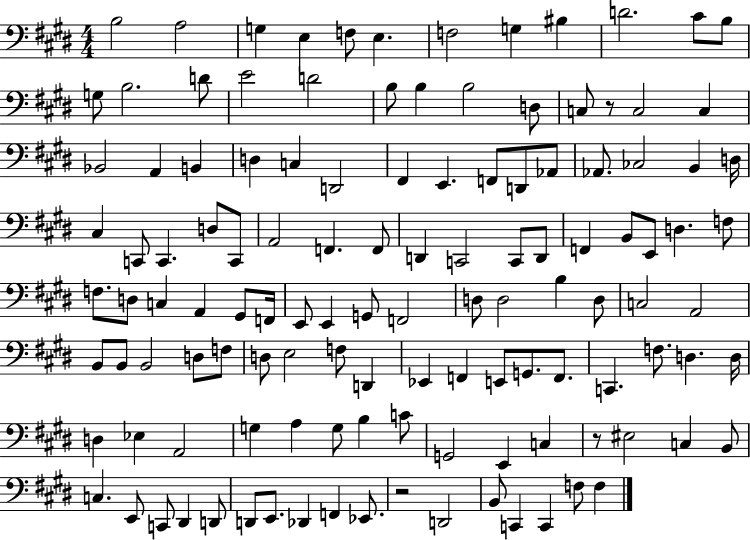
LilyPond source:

{
  \clef bass
  \numericTimeSignature
  \time 4/4
  \key e \major
  b2 a2 | g4 e4 f8 e4. | f2 g4 bis4 | d'2. cis'8 b8 | \break g8 b2. d'8 | e'2 d'2 | b8 b4 b2 d8 | c8 r8 c2 c4 | \break bes,2 a,4 b,4 | d4 c4 d,2 | fis,4 e,4. f,8 d,8 aes,8 | aes,8. ces2 b,4 d16 | \break cis4 c,8 c,4. d8 c,8 | a,2 f,4. f,8 | d,4 c,2 c,8 d,8 | f,4 b,8 e,8 d4. f8 | \break f8. d8 c4 a,4 gis,8 f,16 | e,8 e,4 g,8 f,2 | d8 d2 b4 d8 | c2 a,2 | \break b,8 b,8 b,2 d8 f8 | d8 e2 f8 d,4 | ees,4 f,4 e,8 g,8. f,8. | c,4. f8. d4. d16 | \break d4 ees4 a,2 | g4 a4 g8 b4 c'8 | g,2 e,4 c4 | r8 eis2 c4 b,8 | \break c4. e,8 c,8 dis,4 d,8 | d,8 e,8. des,4 f,4 ees,8. | r2 d,2 | b,8 c,4 c,4 f8 f4 | \break \bar "|."
}